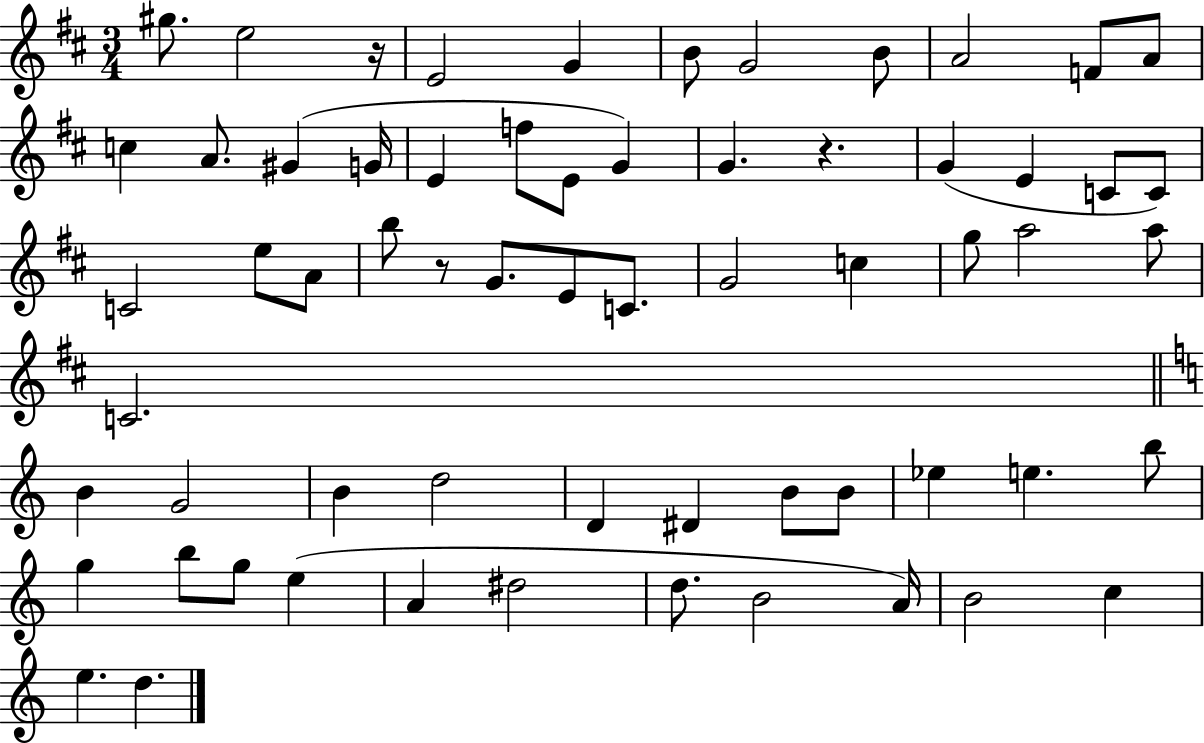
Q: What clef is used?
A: treble